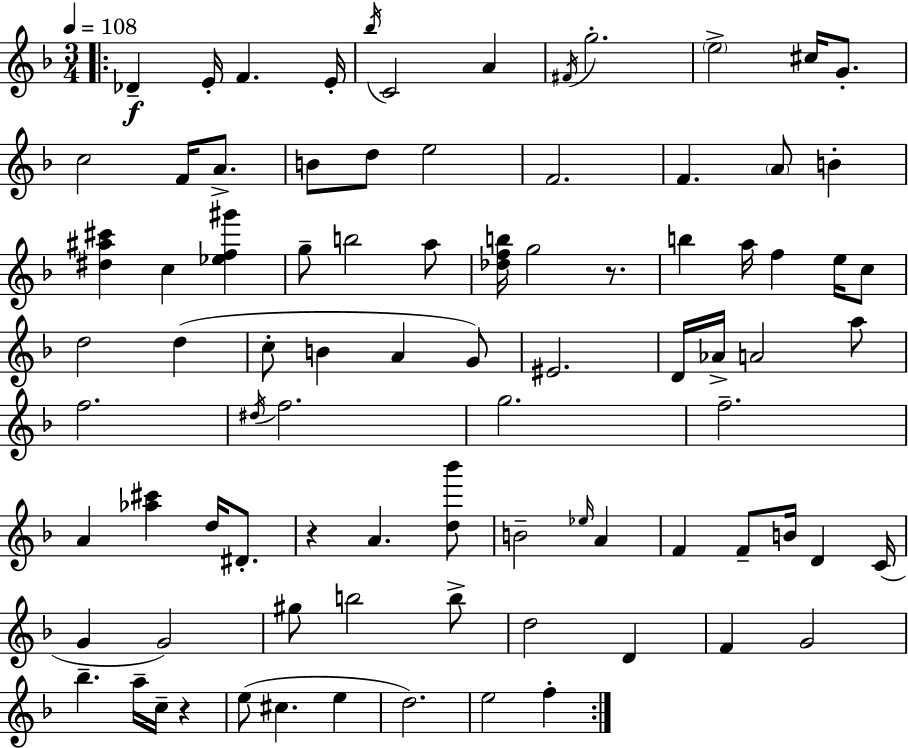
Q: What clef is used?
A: treble